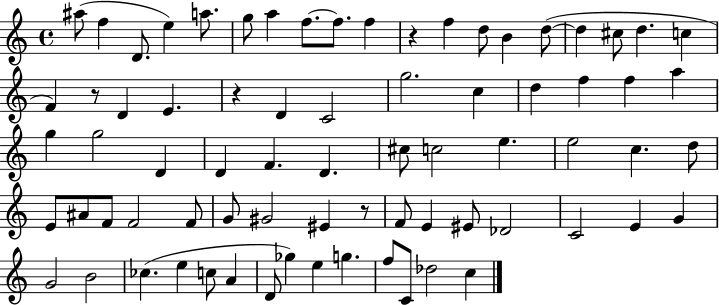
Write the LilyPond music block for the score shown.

{
  \clef treble
  \time 4/4
  \defaultTimeSignature
  \key c \major
  ais''8( f''4 d'8. e''4) a''8. | g''8 a''4 f''8.~ f''8. f''4 | r4 f''4 d''8 b'4 d''8~( | d''4 cis''8 d''4. c''4 | \break f'4) r8 d'4 e'4. | r4 d'4 c'2 | g''2. c''4 | d''4 f''4 f''4 a''4 | \break g''4 g''2 d'4 | d'4 f'4. d'4. | cis''8 c''2 e''4. | e''2 c''4. d''8 | \break e'8 ais'8 f'8 f'2 f'8 | g'8 gis'2 eis'4 r8 | f'8 e'4 eis'8 des'2 | c'2 e'4 g'4 | \break g'2 b'2 | ces''4.( e''4 c''8 a'4 | d'8 ges''4) e''4 g''4. | f''8 c'8 des''2 c''4 | \break \bar "|."
}